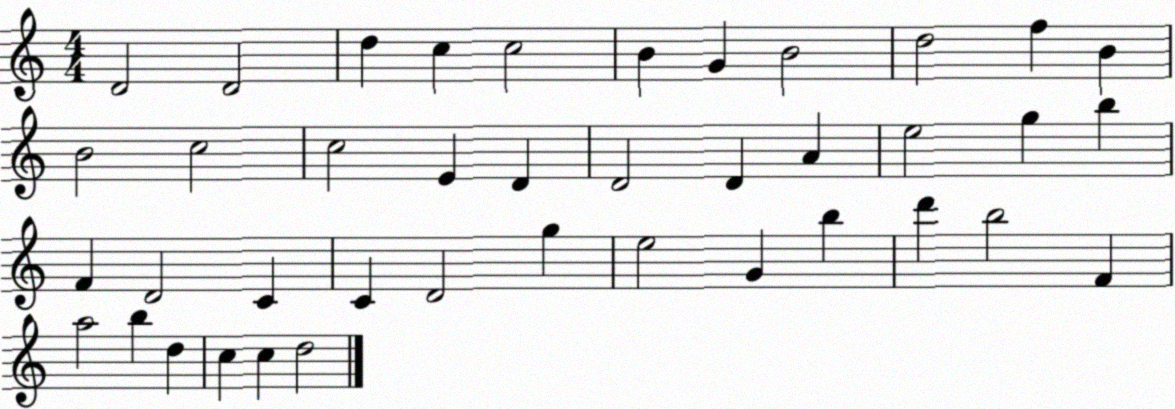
X:1
T:
M:4/4
L:1/8
K:C
D4 D4 | d2 c2 c4 | B2 G2 B4 | d4 f2 B2 |
B4 c4 | c4 E2 D2 | D4 D2 A2 | e4 g2 b2 |
F2 D4 C2 | C2 D4 g2 | e4 G2 b2 | d'2 b4 F2 |
a4 b2 d2 | c2 c2 d4 |]